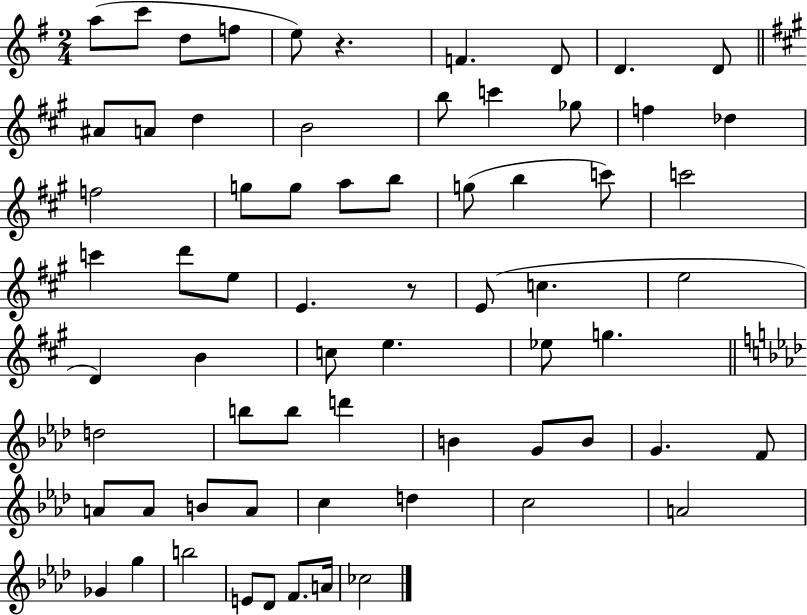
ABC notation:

X:1
T:
M:2/4
L:1/8
K:G
(a c' d =f | e) z3 | =F3 D | D3 D ||
K:A
^A =A d2 | B4 | b =c'2 _g | =f2 _d2 |
=f4 | =g =g a b | (=g b2 =c') | =c'4 |
=c'2 d' e | E3 z | (E =c3 | e4 |
D2) B2 | =c e3 | _e =g3 ||
K:Ab
=d4 | =b =b =d'2 | =B2 G =B | G3 F |
=A =A =B =A | c2 =d2 | c4 | =A4 |
_G2 =g2 | =b4 | =E D F3/2 =A/2 | _c4 |]